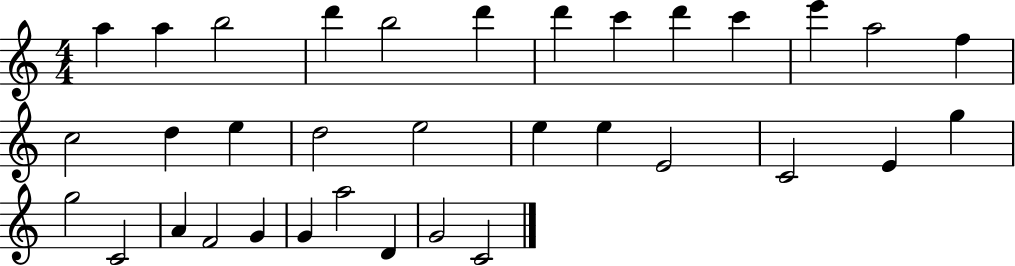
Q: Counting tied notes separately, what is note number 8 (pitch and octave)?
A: C6